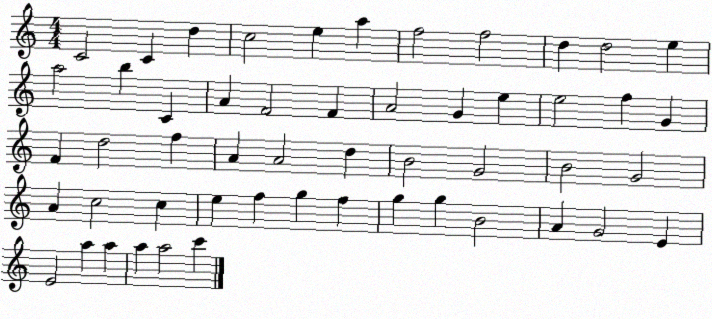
X:1
T:
M:4/4
L:1/8
K:C
C4 C2 d2 | c4 e2 a2 | f4 f4 | d2 d4 e2 |
a4 b2 C2 | A2 F4 F2 | A4 G2 e2 | e4 f2 G2 |
F2 d4 f2 | A2 A4 d2 | B4 G4 | B4 G4 |
A2 c4 c2 | e2 f2 g2 f2 | g2 g2 B4 | A2 G4 E2 |
E4 a2 a2 | a2 a4 c'2 |]